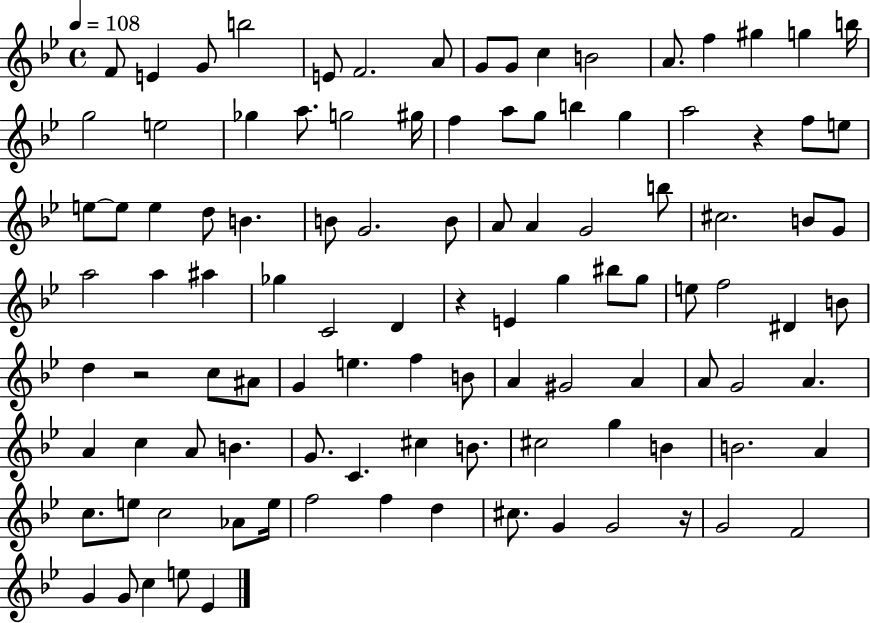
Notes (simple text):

F4/e E4/q G4/e B5/h E4/e F4/h. A4/e G4/e G4/e C5/q B4/h A4/e. F5/q G#5/q G5/q B5/s G5/h E5/h Gb5/q A5/e. G5/h G#5/s F5/q A5/e G5/e B5/q G5/q A5/h R/q F5/e E5/e E5/e E5/e E5/q D5/e B4/q. B4/e G4/h. B4/e A4/e A4/q G4/h B5/e C#5/h. B4/e G4/e A5/h A5/q A#5/q Gb5/q C4/h D4/q R/q E4/q G5/q B#5/e G5/e E5/e F5/h D#4/q B4/e D5/q R/h C5/e A#4/e G4/q E5/q. F5/q B4/e A4/q G#4/h A4/q A4/e G4/h A4/q. A4/q C5/q A4/e B4/q. G4/e. C4/q. C#5/q B4/e. C#5/h G5/q B4/q B4/h. A4/q C5/e. E5/e C5/h Ab4/e E5/s F5/h F5/q D5/q C#5/e. G4/q G4/h R/s G4/h F4/h G4/q G4/e C5/q E5/e Eb4/q